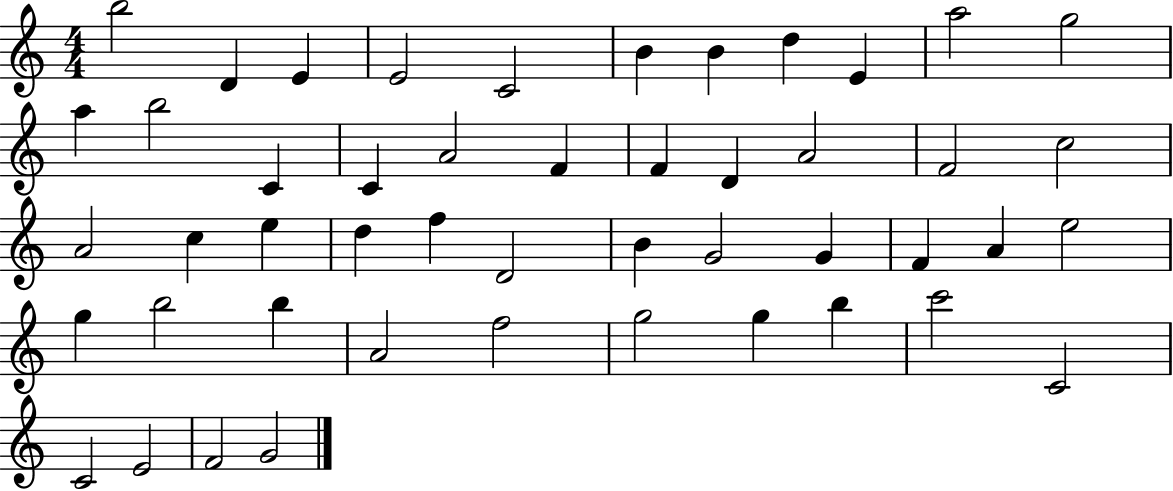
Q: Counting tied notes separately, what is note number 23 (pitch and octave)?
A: A4